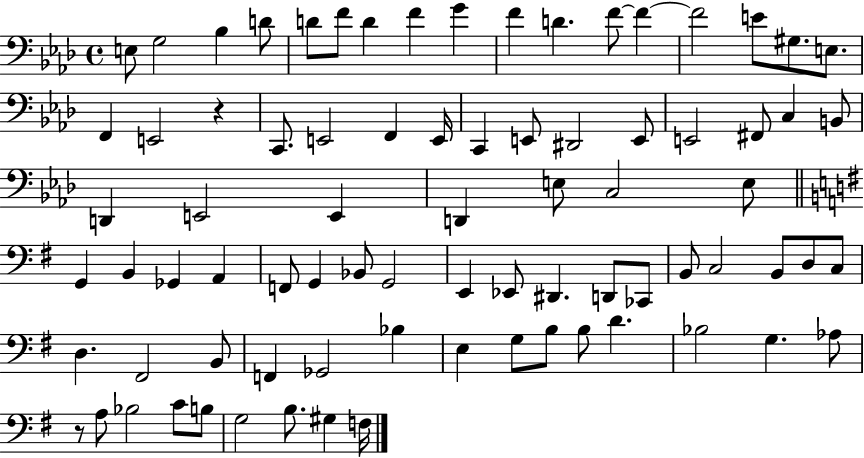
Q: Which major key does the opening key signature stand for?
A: Ab major